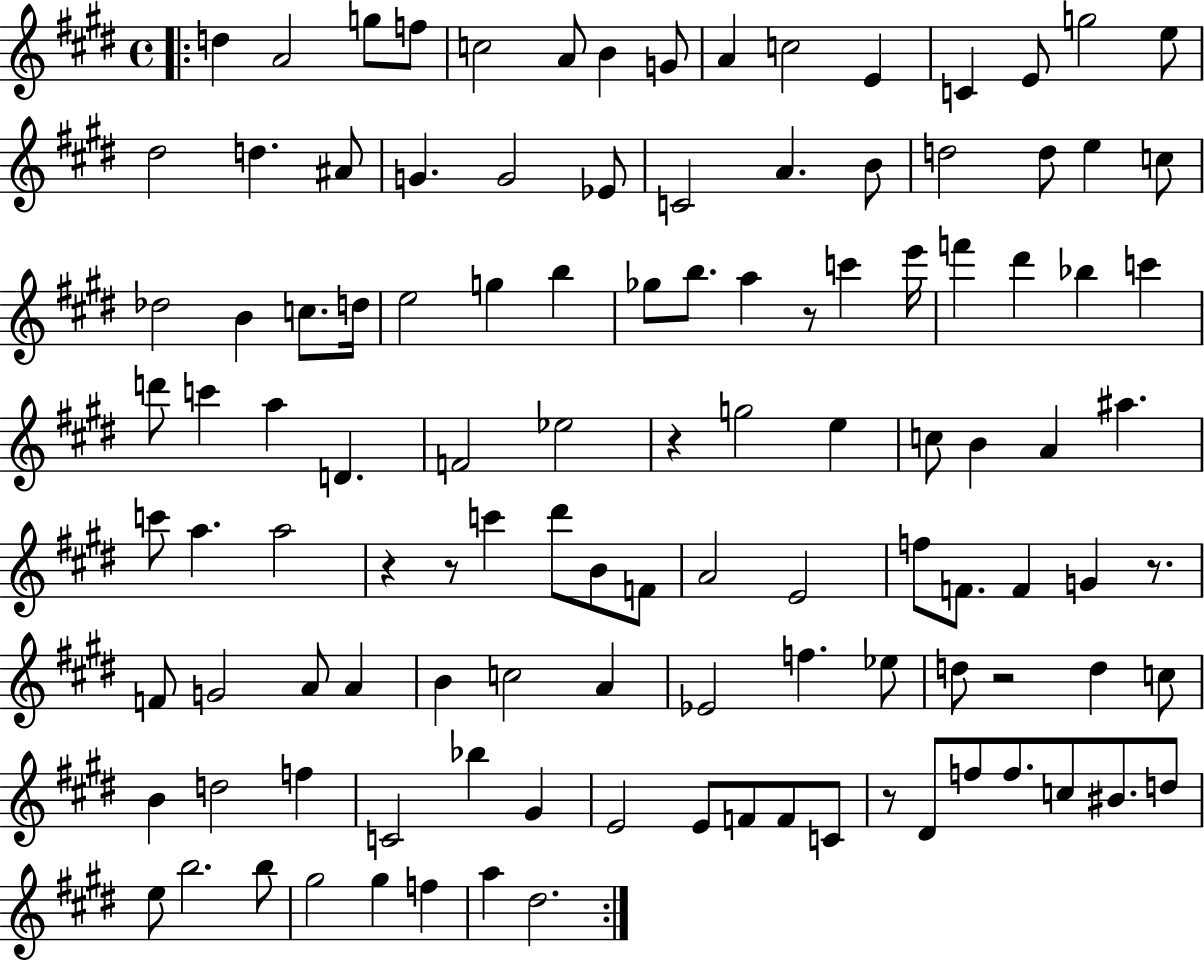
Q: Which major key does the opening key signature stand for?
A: E major